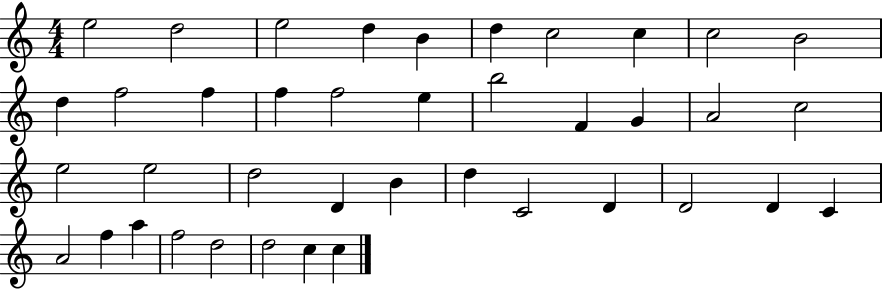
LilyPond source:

{
  \clef treble
  \numericTimeSignature
  \time 4/4
  \key c \major
  e''2 d''2 | e''2 d''4 b'4 | d''4 c''2 c''4 | c''2 b'2 | \break d''4 f''2 f''4 | f''4 f''2 e''4 | b''2 f'4 g'4 | a'2 c''2 | \break e''2 e''2 | d''2 d'4 b'4 | d''4 c'2 d'4 | d'2 d'4 c'4 | \break a'2 f''4 a''4 | f''2 d''2 | d''2 c''4 c''4 | \bar "|."
}